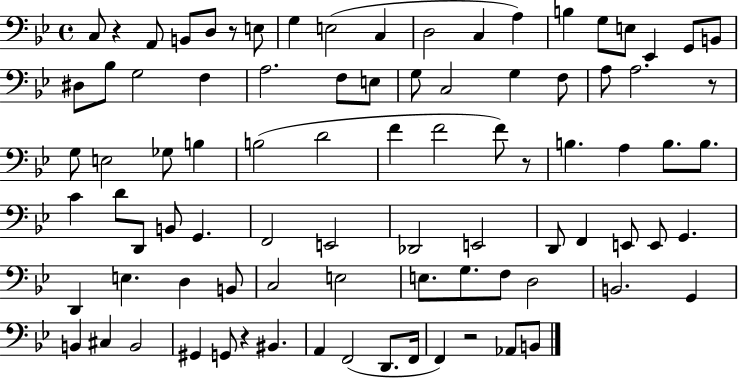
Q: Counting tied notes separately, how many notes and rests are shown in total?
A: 88